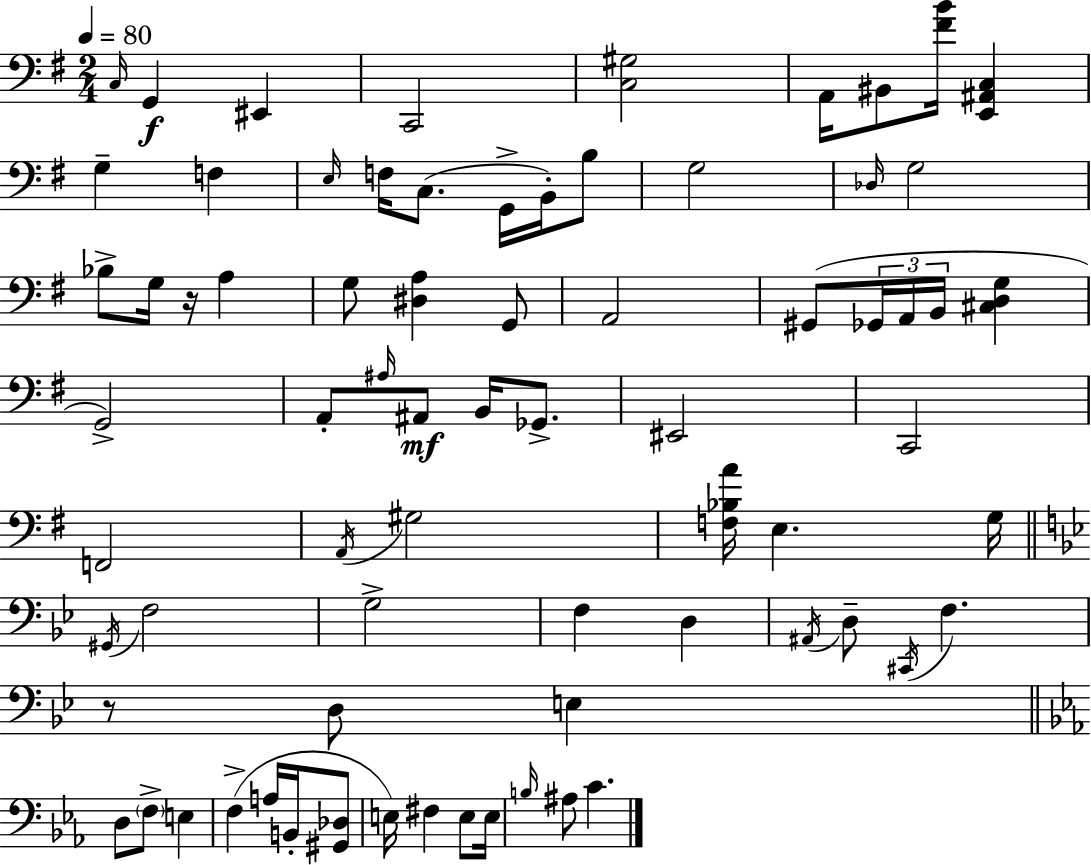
X:1
T:
M:2/4
L:1/8
Q:1/4=80
K:G clef=bass
{C,/2} !f!G,,2 ^E,,2 | C,,4 | [C,^G,]4 | A,,/2 ^B,, [F=B]/2 [E,,^A,,C,]2 |
!tenuto!G,2 =F,2 | {E,/2} =F,/2 (C,3/2 !accent!G,,/2 .B,,/2) B, | G,4 | {_D,/2} G,4 |
!accent!_B, G,/2 z/2 A,2 | G, [^D,A,]2 G,, | A,,4 | (^G,, (3_G,,/2 A,,/2 B,,/2 [^C,D,=G,]2 |
!accent!G,,4) | .A,, {^A,/2} !mf!^A,, B,,/2 !accent!_G,,3/2 | ^E,,4 | C,,4 |
=F,,4 | {/A,,/2} ^G,4 | [=F,_B,A]/2 E,3 G,/2 ||
K:Gm clef=bass
{/^G,,/2} F,4 | !accent!G,4 | F,2 D,2 | {/^A,,/2} !tenuto!D, {/^C,,/2} F,3 |
z D, =E,2 ||
K:Cm clef=bass
D, !accent!F, =E,2 | (!accent!F,2 =A,/2 .=B,,/2 [^G,,_D,] | =E,/2) ^F,2 =E, =E,/2 | {=B,/2} ^A, C3 |]